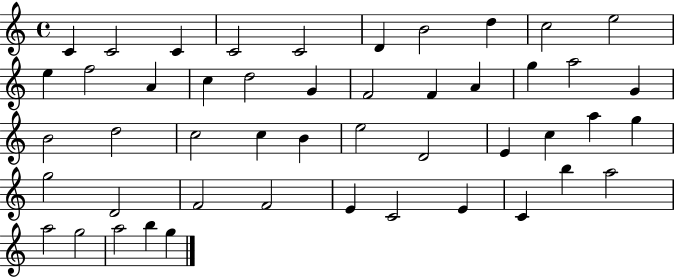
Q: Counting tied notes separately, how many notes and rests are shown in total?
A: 48